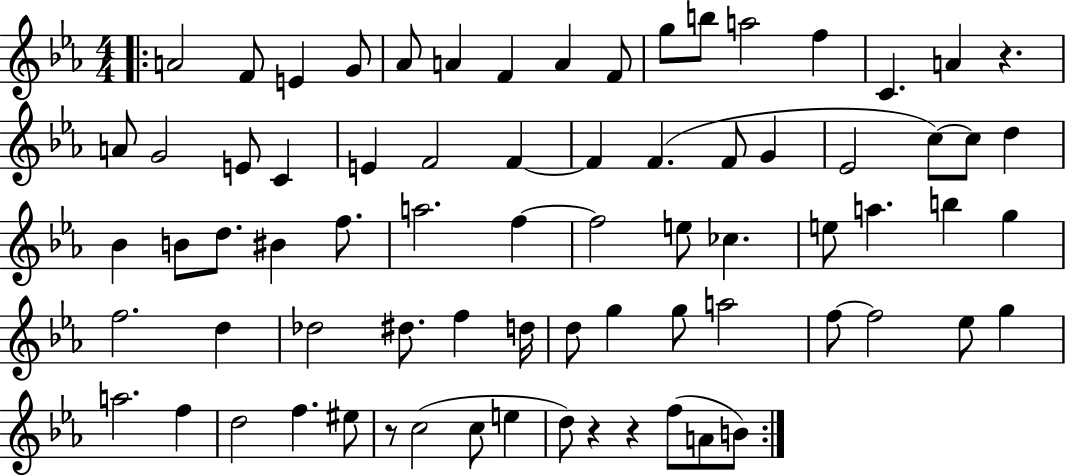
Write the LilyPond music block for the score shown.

{
  \clef treble
  \numericTimeSignature
  \time 4/4
  \key ees \major
  \repeat volta 2 { \bar ".|:" a'2 f'8 e'4 g'8 | aes'8 a'4 f'4 a'4 f'8 | g''8 b''8 a''2 f''4 | c'4. a'4 r4. | \break a'8 g'2 e'8 c'4 | e'4 f'2 f'4~ | f'4 f'4.( f'8 g'4 | ees'2 c''8~) c''8 d''4 | \break bes'4 b'8 d''8. bis'4 f''8. | a''2. f''4~ | f''2 e''8 ces''4. | e''8 a''4. b''4 g''4 | \break f''2. d''4 | des''2 dis''8. f''4 d''16 | d''8 g''4 g''8 a''2 | f''8~ f''2 ees''8 g''4 | \break a''2. f''4 | d''2 f''4. eis''8 | r8 c''2( c''8 e''4 | d''8) r4 r4 f''8( a'8 b'8) | \break }
}